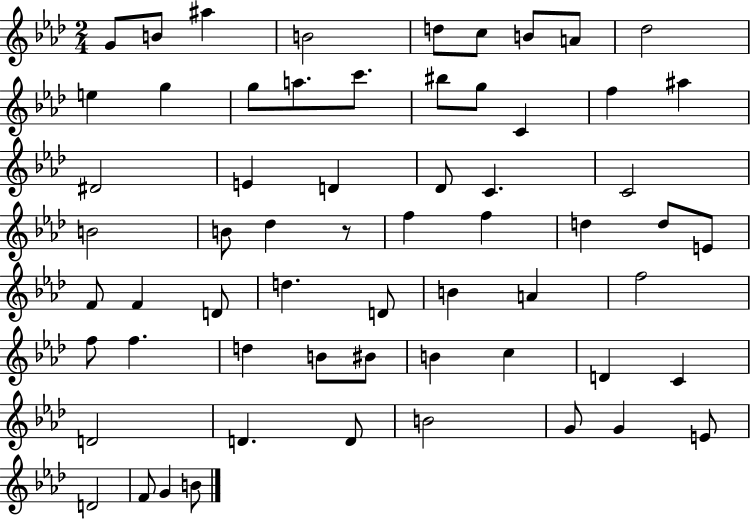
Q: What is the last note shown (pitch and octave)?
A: B4